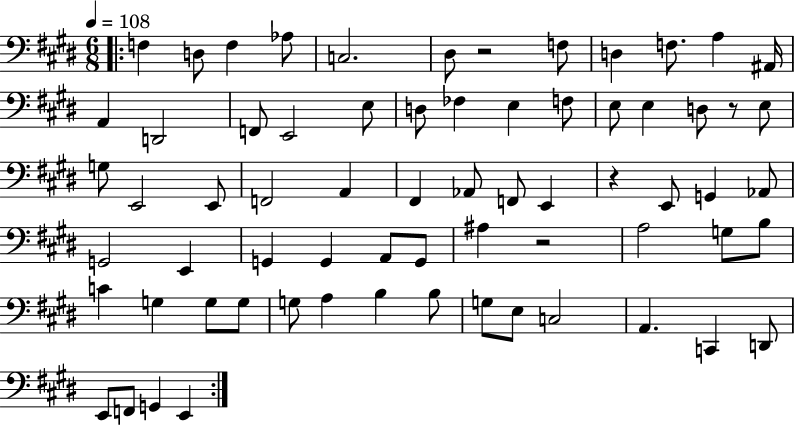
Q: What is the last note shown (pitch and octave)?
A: E2